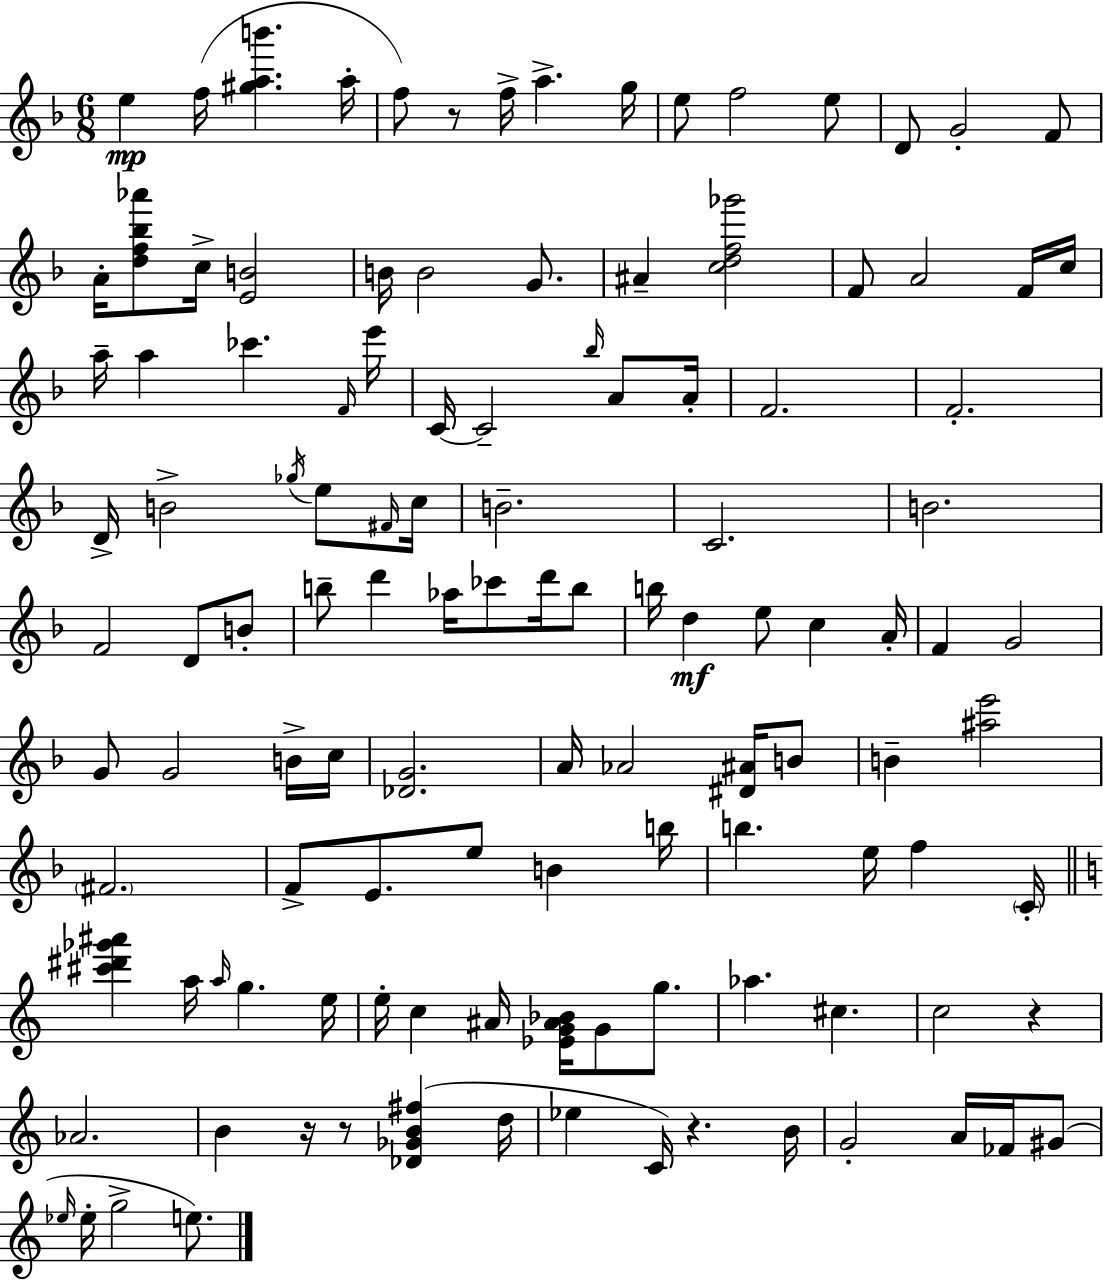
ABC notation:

X:1
T:
M:6/8
L:1/8
K:F
!mp!e2 (f/2 [^ga=b']3 .a/2 | f) z !accent!f/2 !accent!a3 g/2 | e f4 e | D .G4 F |
.A/2 [dfb_a'] !accent!c/2 [E=B]4 | =B/2 =B4 G3/2 | !tenuto!^A2 [cdf_g']4 | F A4 F/2 c/2 |
!tenuto!a/2 a2 _c'3 {F/2} e'/2 | C/2- !tenuto!C4 {b/2} A .A/2 | F6 | .F6 |
!accent!D/2 !accent!=B4 {/_g/2} e {^F/2} c/2 | !tenuto!=B6 | C6 | =B6 |
F4 D .=B | !tenuto!=b d'2 _a/2 _c' d'/2 =b | =b/2 !mf!d2 e c2 .A/2 | F2 G4 |
G G4 !accent!=B/2 c/2 | [_DG]6 | A/2 _A4 [^D^A]/2 =B | !tenuto!=B2 [^ae']4 |
^F6 | !accent!F E3/2 e =B2 =b/2 | =b3 e/2 f2 .C/2 ||
K:C
[^c'^d'_g'^a']2 =a/2 {=a/2} =g3 e/2 | .e/2 c2 ^A/2 [_EG^A_B]/2 G g3/2 | _a3 ^c3 | c4 z2 |
_A6 | B2 z/2 z ([_D_GB^f]2 =d/2 | _e2 C/2) z3 B/2 | .G4 A/2 _F/2 (^G |
{_e/2} ._e/2 !accent!g4 =e3/2) |]